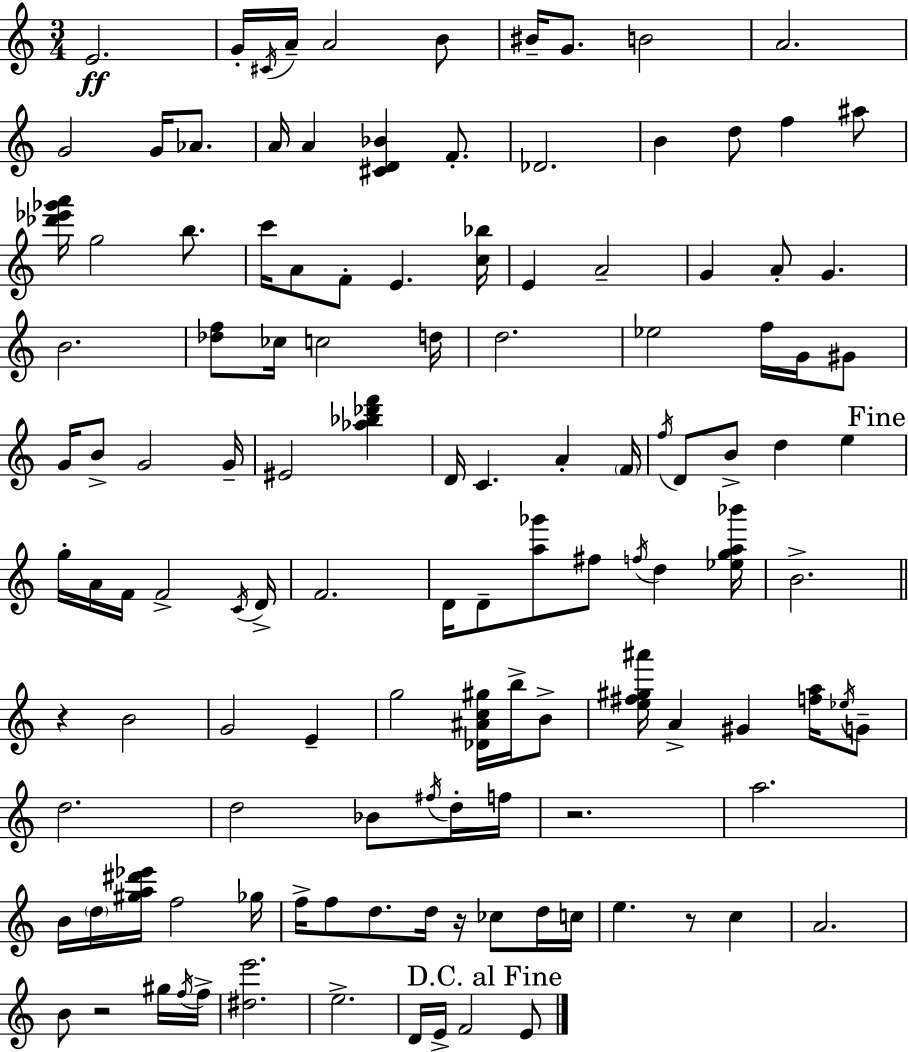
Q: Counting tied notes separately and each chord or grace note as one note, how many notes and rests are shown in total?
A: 125